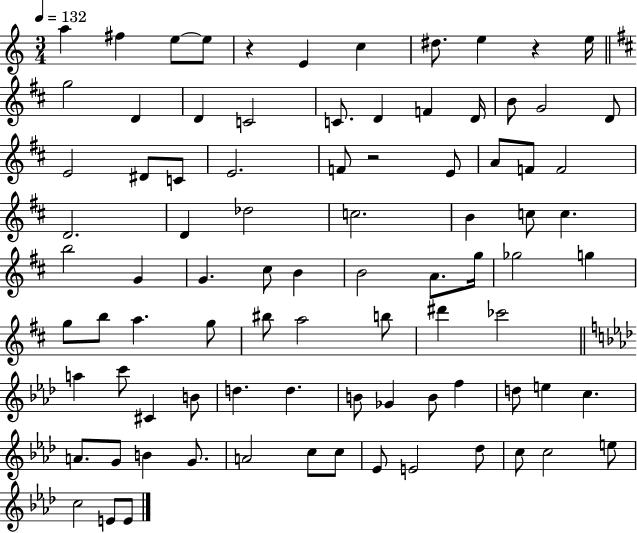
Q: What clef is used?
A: treble